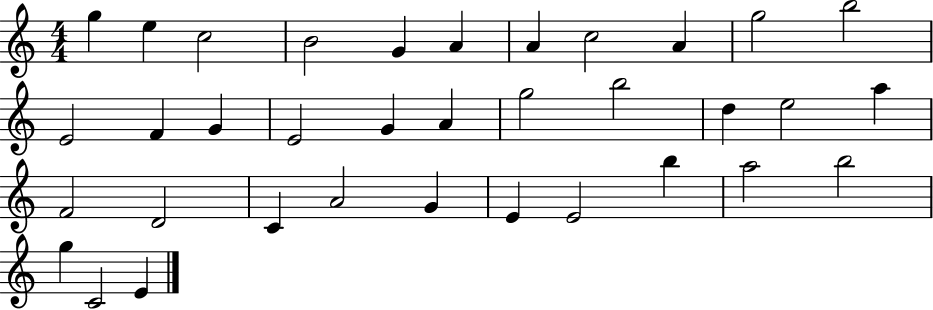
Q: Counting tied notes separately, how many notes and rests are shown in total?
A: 35